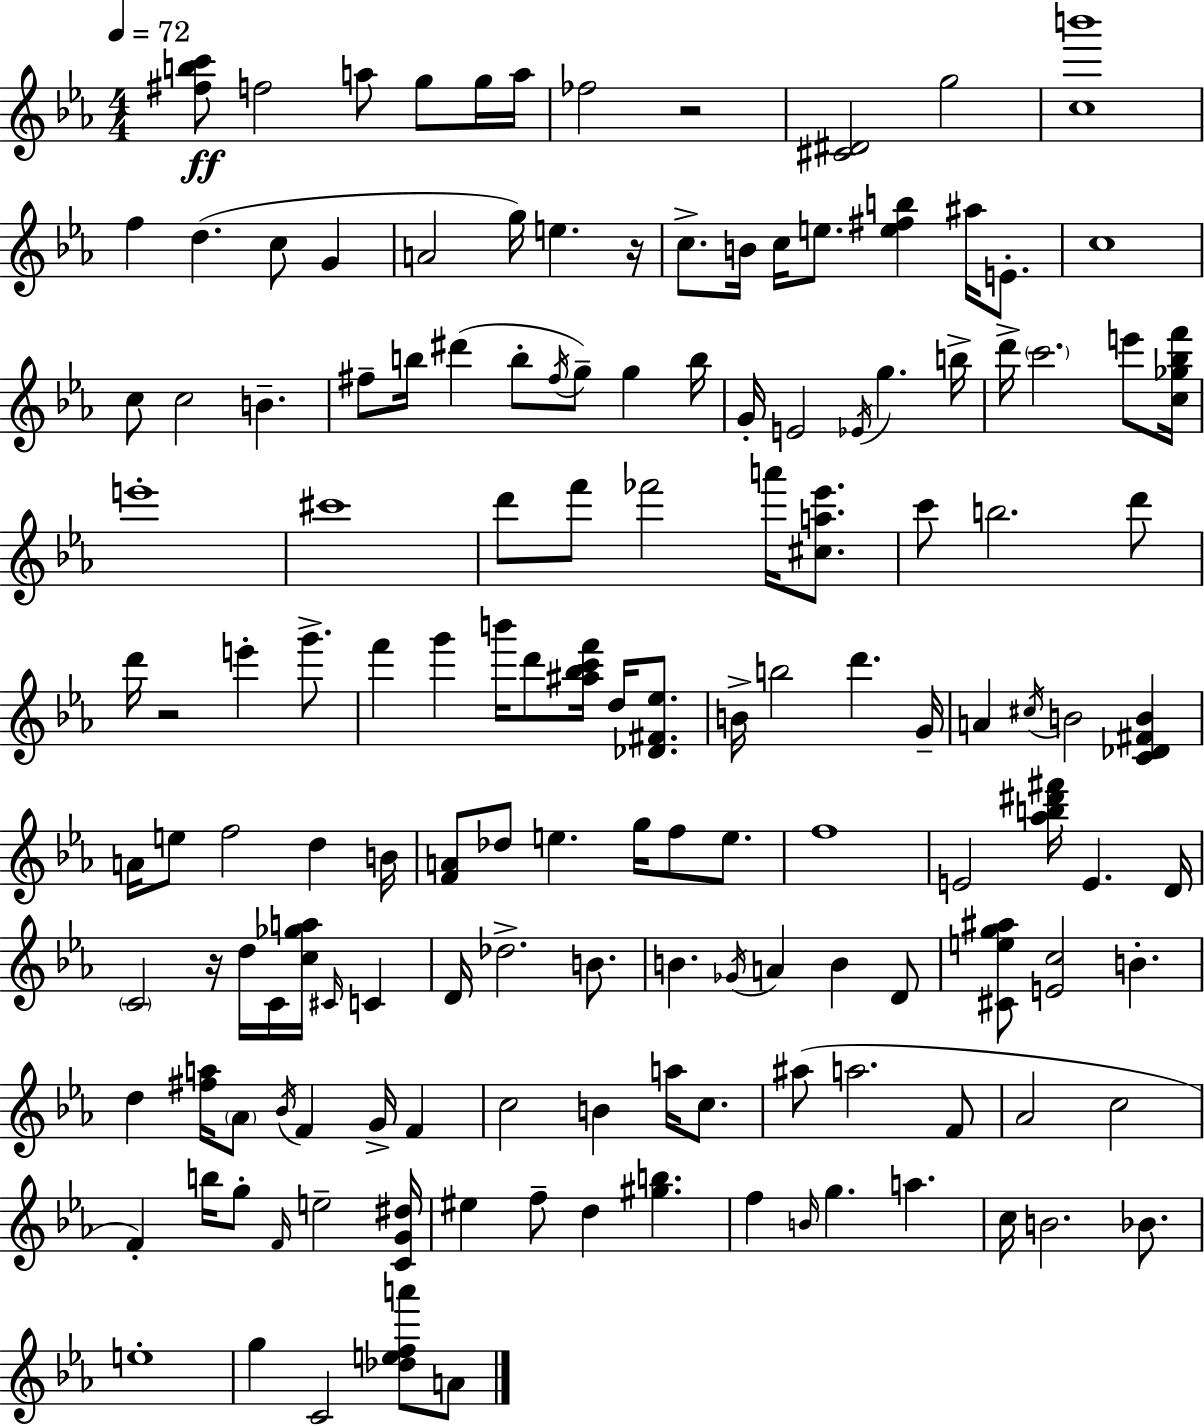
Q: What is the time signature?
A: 4/4